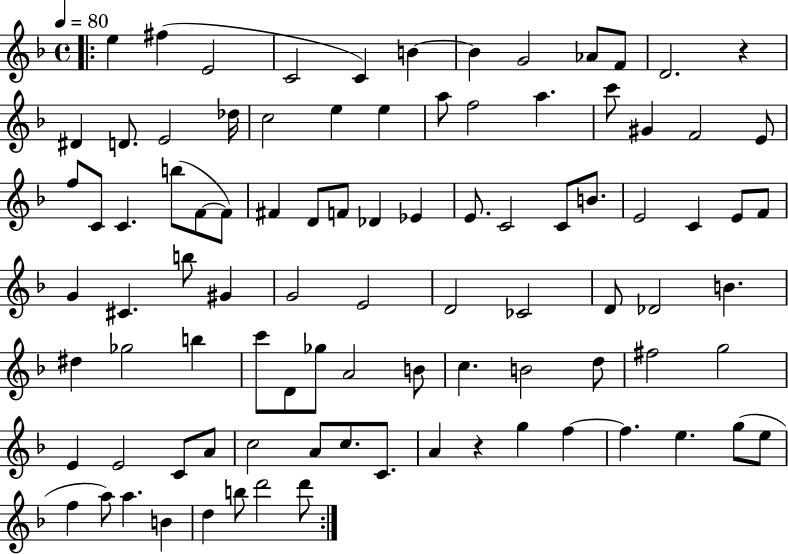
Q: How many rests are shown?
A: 2